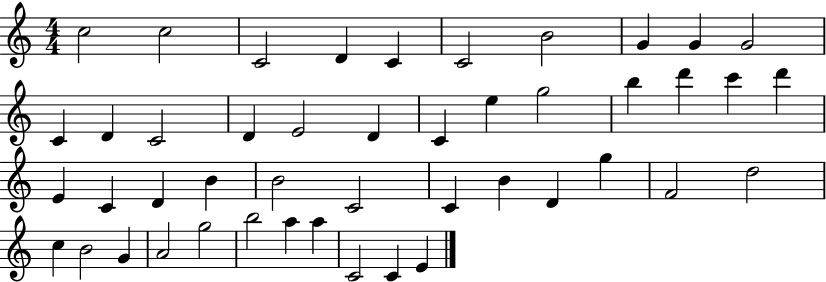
C5/h C5/h C4/h D4/q C4/q C4/h B4/h G4/q G4/q G4/h C4/q D4/q C4/h D4/q E4/h D4/q C4/q E5/q G5/h B5/q D6/q C6/q D6/q E4/q C4/q D4/q B4/q B4/h C4/h C4/q B4/q D4/q G5/q F4/h D5/h C5/q B4/h G4/q A4/h G5/h B5/h A5/q A5/q C4/h C4/q E4/q